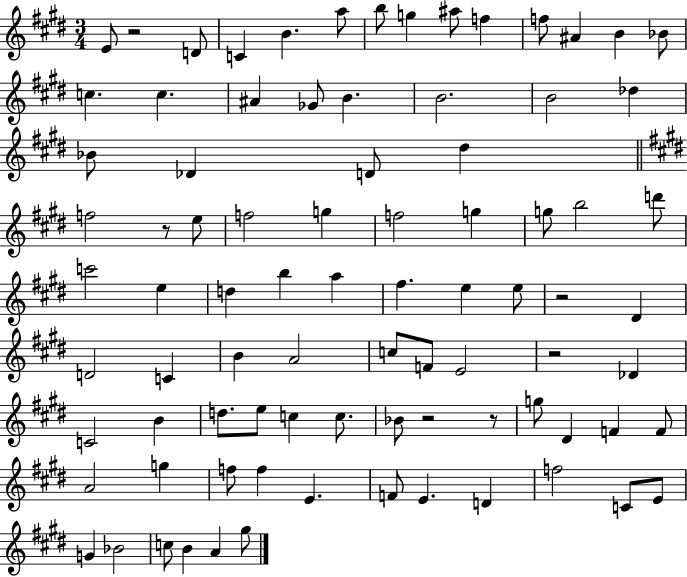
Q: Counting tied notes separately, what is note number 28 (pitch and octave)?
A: F5